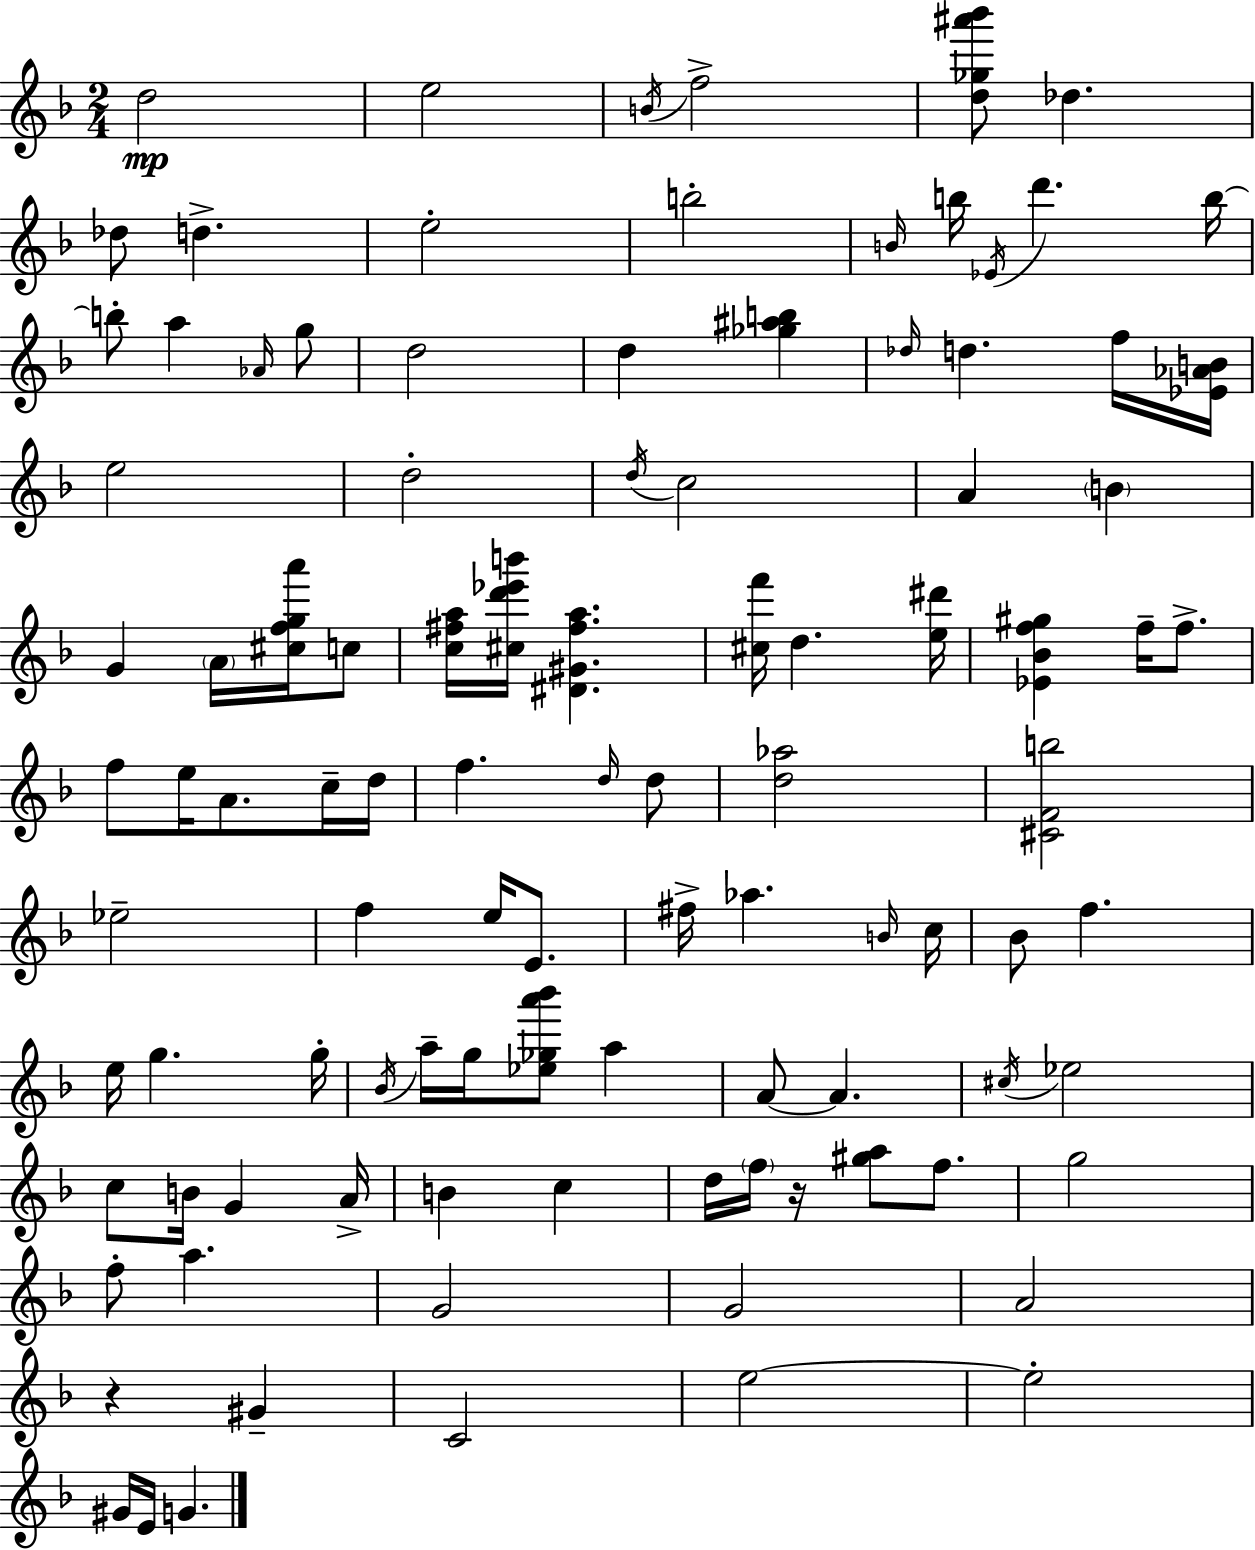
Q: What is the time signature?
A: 2/4